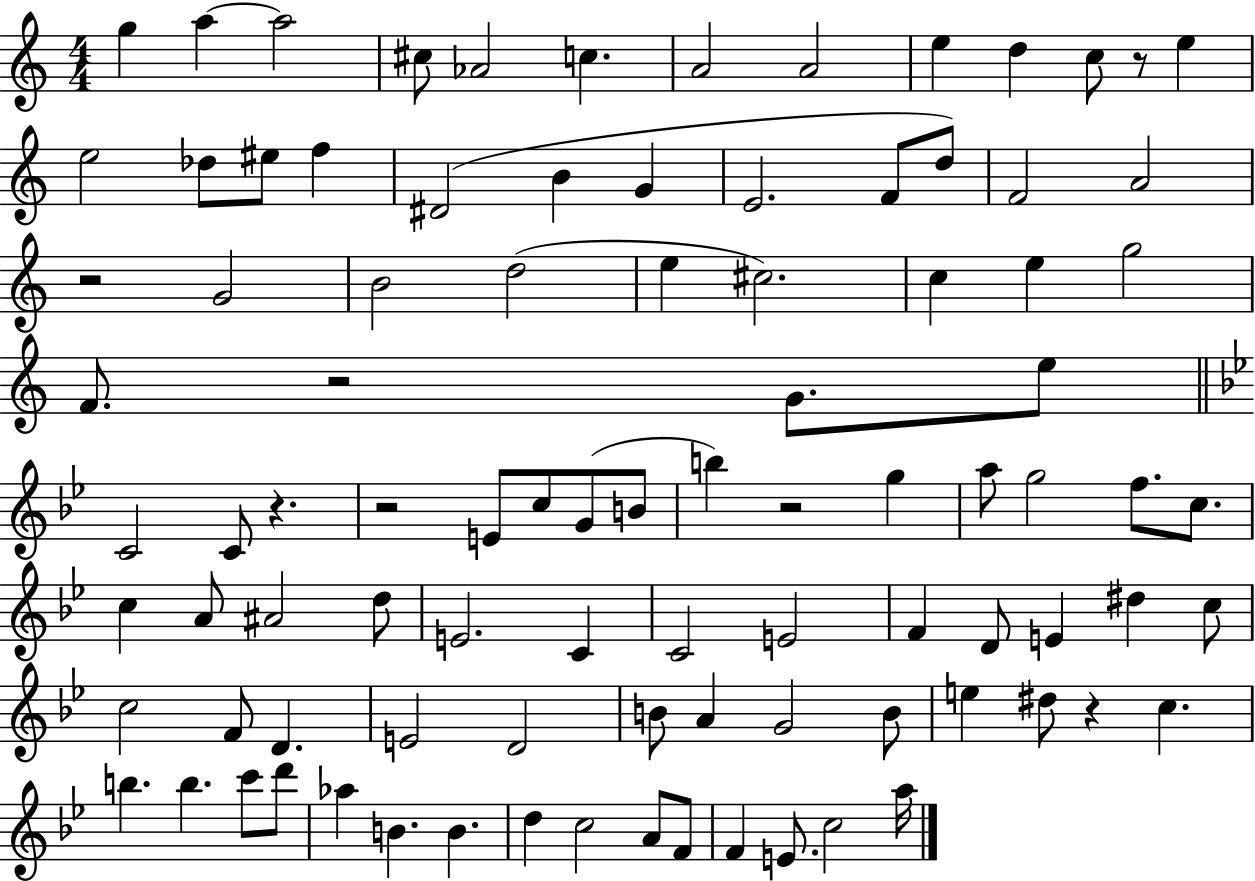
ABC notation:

X:1
T:
M:4/4
L:1/8
K:C
g2 a2- a4 | ^c _A4 =c3 | A4 A4 | e2 d2 c z e2 |
e4 _d ^e f2 | (^D4 B2 G2 | E6 F d) | F4 A4 |
z4 G4 | B4 (d4 | e2 ^c6) | c2 e2 g4 |
F3/2 z4 G3/2 e ||
K:Gm
C4 C z3 | z4 =E c (G =B | =b2) z4 g2 | a g4 f3/2 c3/2 |
c2 A ^A4 d | =E6 C2 | C4 =E4 | F2 D =E2 ^d2 c |
c4 F D3 | =E4 D4 | =B A2 G4 =B | =e2 ^d z2 c3 |
=b3 =b3 c' d' | _a2 =B3 =B3 | d2 c4 A F | F2 =E3/2 c4 a/2 |]